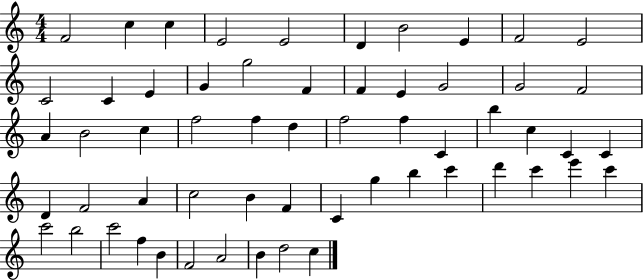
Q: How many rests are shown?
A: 0